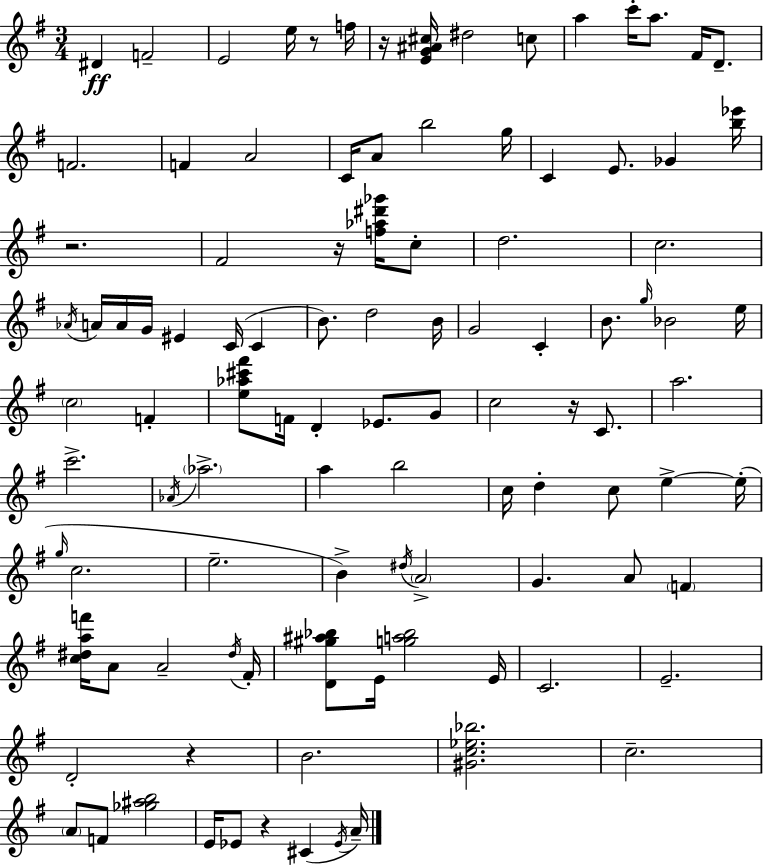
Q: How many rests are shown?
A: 7